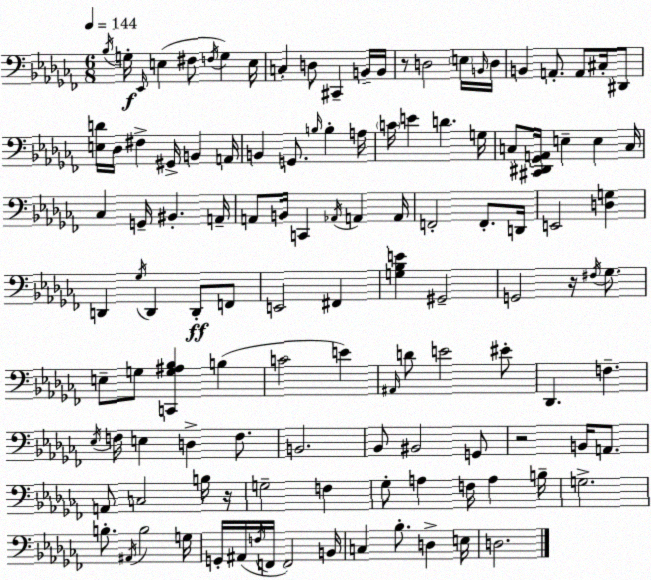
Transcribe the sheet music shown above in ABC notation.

X:1
T:
M:6/8
L:1/8
Q:1/4=144
K:Abm clef=bass
{/B,/2} !f!.=G,/2 {E,,/2} (=E,2 ^F, {/=F,/2} =G,2) =E,/2 | .=C,2 =D, !tenuto!^C,,2 !tenuto!=B,,/2 =B,,/2 | z =D,4 =E,/2 {=B,,/2} =D,/2 | =B,,2 .=A,,3/2 =A,, .^C,/2 ^D,, |
[=E,=D]/2 _D,/2 !accent!^F,2 !accent!^G,,/2 =B,,2 =A,,/2 | =B,,2 =G,,3/2 {=B,/2} .=B,2 =A,/2 | =C/2 =E2 =D3 =G,/2 | =C, [^C,,^D,,G,,=A,,]/2 !tenuto!=E,2 =E,2 =C,/2 |
C,2 !tenuto!=G,,/2 .^B,,3 !tenuto!=A,,/2 | =A,, =B,,/2 =C,,2 {/_A,,/2} =A,,2 =A,,/2 | .=F,,4 .=F,,3/2 =D,,/2 | =E,,4 [=D,=G,]2 |
=D,,2 {/G,/2} =D,,2 !ff!.=D,, =F,, | =E,,4 ^F,,2 | [=G,B,=E]2 !tenuto!^G,,4 | =G,,4 z/2 {/^F,/2} _G,3/2 |
!tenuto!=E, =G, [=C,,=G,^A,B,]2 (=B,2 | =C4 =E2) | {^A,,/2} =D =E4 .^E | D,,3 !tenuto!=F,3 |
{/E,/2} =F,/2 =E,2 !accent!=D,2 =F,3/2 | =B,,6 | B,, ^B,,4 =G,, | z4 =B,,/2 =A,,3/2 |
=A,, =C,4 =B,/2 z/2 | !tenuto!=G,4 =F,2 | .G, =A,2 =F,/2 =A,2 !tenuto!=B,/2 | !accent!=G,6 |
.=B,3/2 {/^A,,/2} =B,4 =G,/2 | .=G,,/2 (^A,,/2 {/=F,/2} =F,,/2 =F,,4) =B,,/2 | =C,2 .B,3/2 !accent!=D,2 =E,/2 | =D,6 |]